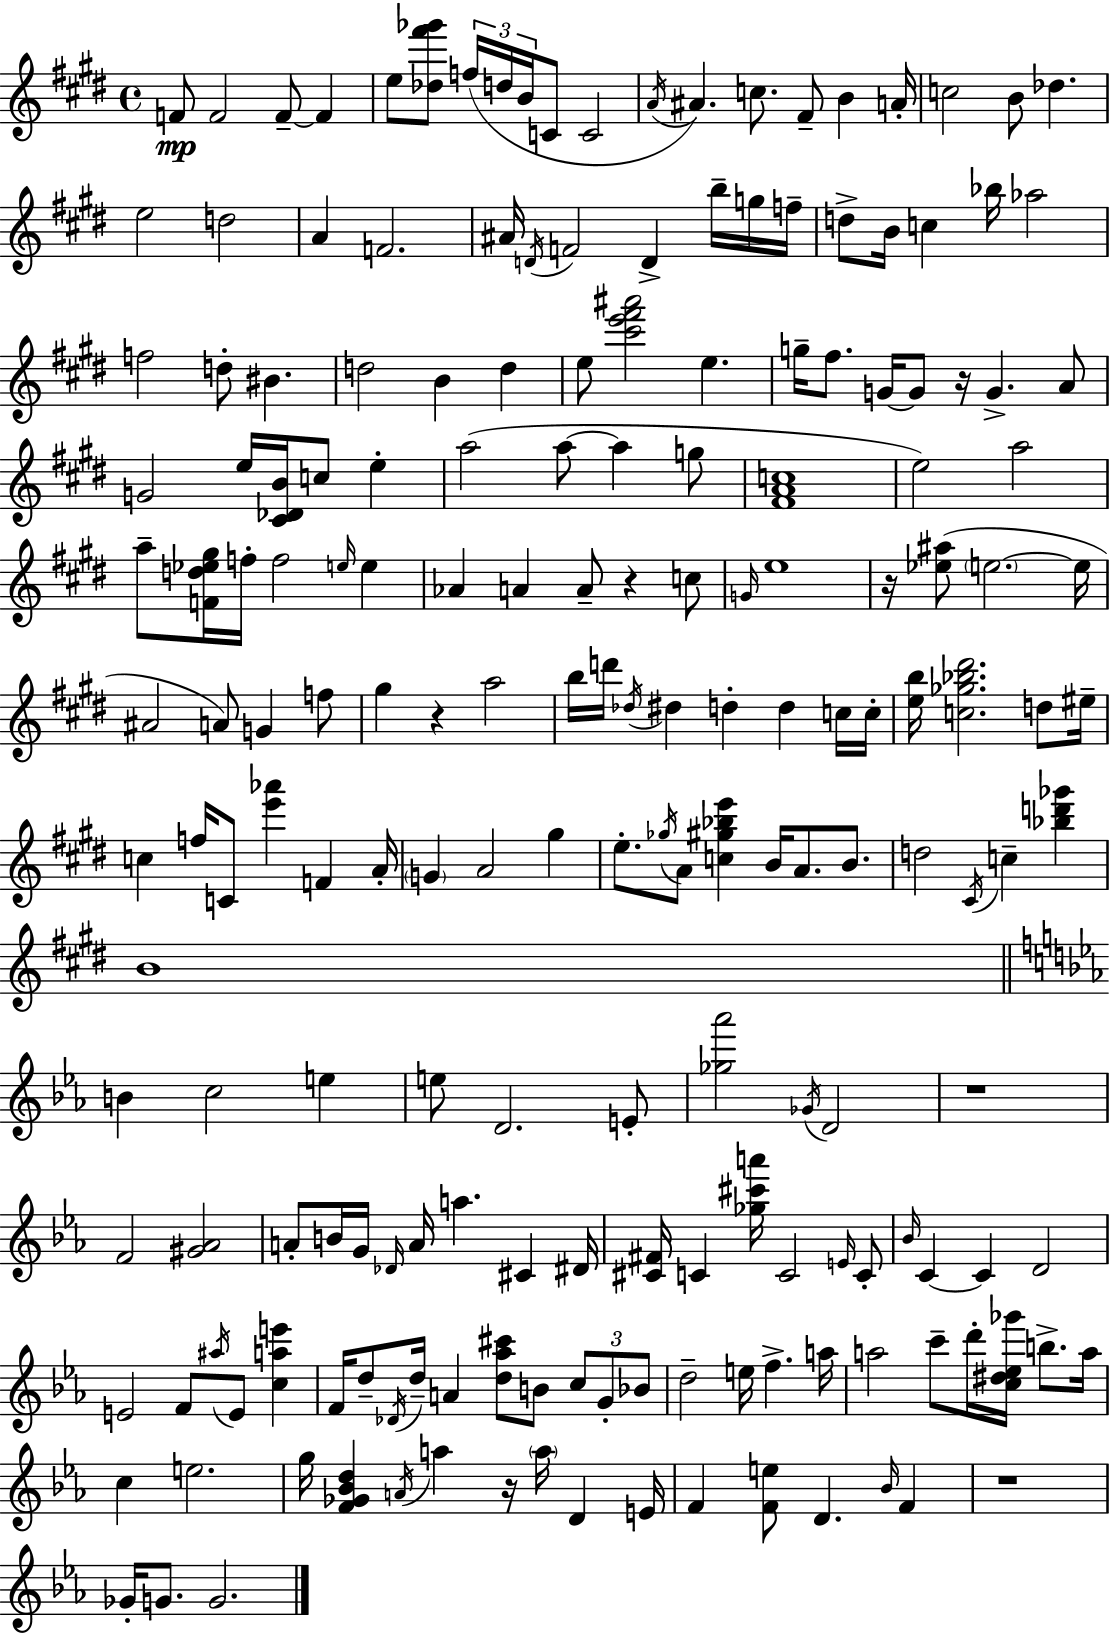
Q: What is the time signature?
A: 4/4